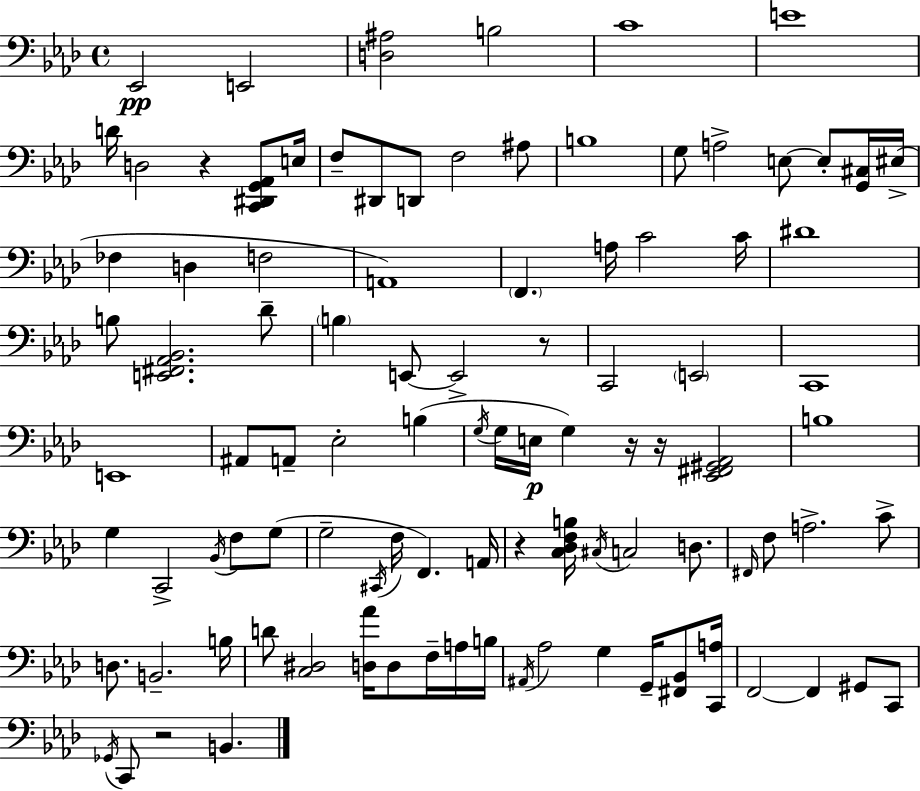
Eb2/h E2/h [D3,A#3]/h B3/h C4/w E4/w D4/s D3/h R/q [C2,D#2,G2,Ab2]/e E3/s F3/e D#2/e D2/e F3/h A#3/e B3/w G3/e A3/h E3/e E3/e [G2,C#3]/s E#3/s Fb3/q D3/q F3/h A2/w F2/q. A3/s C4/h C4/s D#4/w B3/e [E2,F#2,Ab2,Bb2]/h. Db4/e B3/q E2/e E2/h R/e C2/h E2/h C2/w E2/w A#2/e A2/e Eb3/h B3/q {G3/s} G3/s E3/s G3/q R/s R/s [Eb2,F#2,G#2,Ab2]/h B3/w G3/q C2/h {Bb2/s} F3/e G3/e G3/h {C#2/s} F3/s F2/q. A2/s R/q [C3,Db3,F3,B3]/s {C#3/s} C3/h D3/e. {F#2/s} F3/e A3/h. C4/e D3/e. B2/h. B3/s D4/e [C3,D#3]/h [D3,Ab4]/s D3/e F3/s A3/s B3/s {A#2/s} Ab3/h G3/q G2/s [F#2,Bb2]/e [C2,A3]/s F2/h F2/q G#2/e C2/e {Gb2/s} C2/e R/h B2/q.